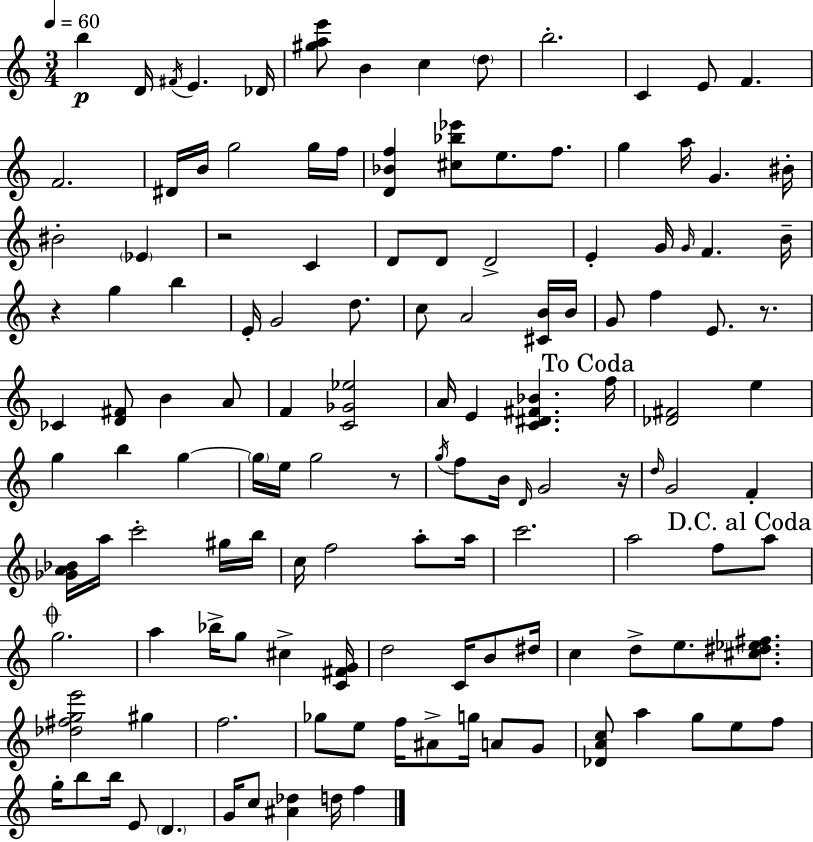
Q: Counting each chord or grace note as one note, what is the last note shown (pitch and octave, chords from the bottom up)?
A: F5